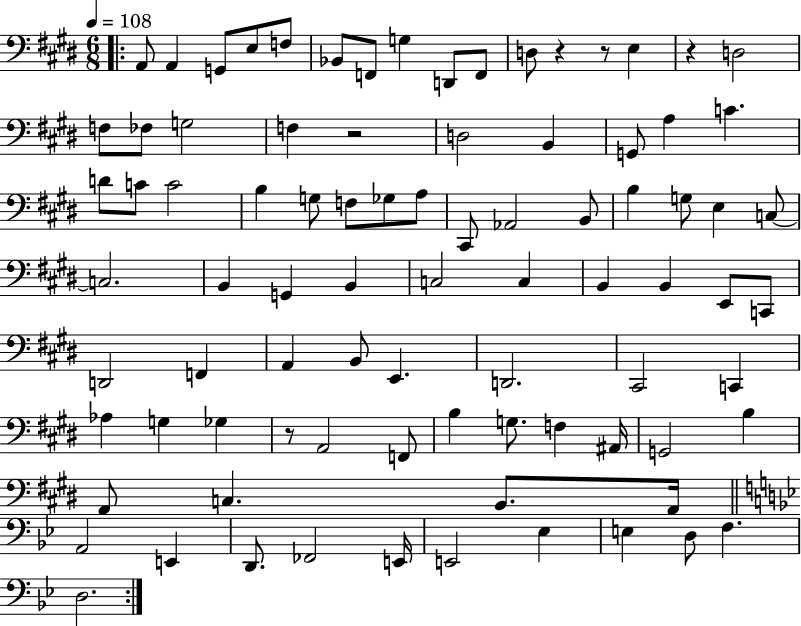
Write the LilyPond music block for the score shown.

{
  \clef bass
  \numericTimeSignature
  \time 6/8
  \key e \major
  \tempo 4 = 108
  \repeat volta 2 { \bar ".|:" a,8 a,4 g,8 e8 f8 | bes,8 f,8 g4 d,8 f,8 | d8 r4 r8 e4 | r4 d2 | \break f8 fes8 g2 | f4 r2 | d2 b,4 | g,8 a4 c'4. | \break d'8 c'8 c'2 | b4 g8 f8 ges8 a8 | cis,8 aes,2 b,8 | b4 g8 e4 c8~ | \break c2. | b,4 g,4 b,4 | c2 c4 | b,4 b,4 e,8 c,8 | \break d,2 f,4 | a,4 b,8 e,4. | d,2. | cis,2 c,4 | \break aes4 g4 ges4 | r8 a,2 f,8 | b4 g8. f4 ais,16 | g,2 b4 | \break a,8 c4. b,8. a,16 | \bar "||" \break \key bes \major a,2 e,4 | d,8. fes,2 e,16 | e,2 ees4 | e4 d8 f4. | \break d2. | }
}